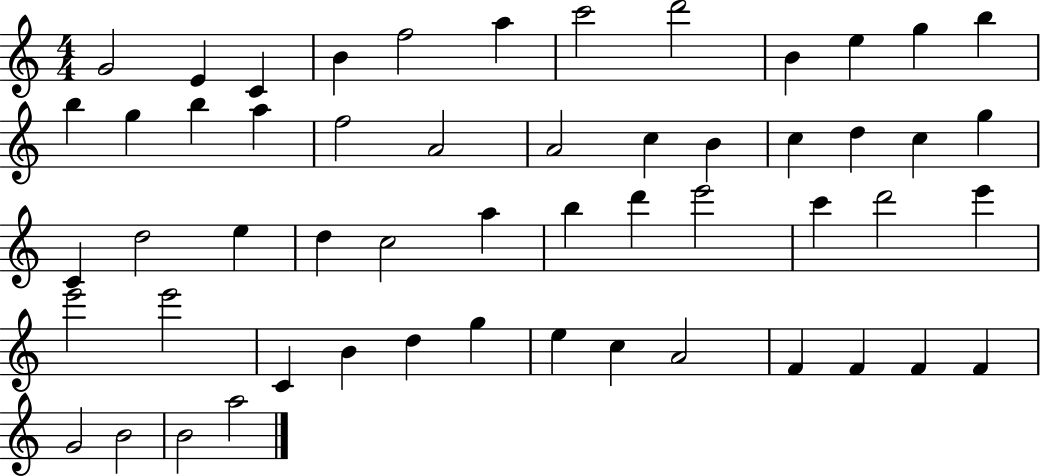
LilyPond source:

{
  \clef treble
  \numericTimeSignature
  \time 4/4
  \key c \major
  g'2 e'4 c'4 | b'4 f''2 a''4 | c'''2 d'''2 | b'4 e''4 g''4 b''4 | \break b''4 g''4 b''4 a''4 | f''2 a'2 | a'2 c''4 b'4 | c''4 d''4 c''4 g''4 | \break c'4 d''2 e''4 | d''4 c''2 a''4 | b''4 d'''4 e'''2 | c'''4 d'''2 e'''4 | \break e'''2 e'''2 | c'4 b'4 d''4 g''4 | e''4 c''4 a'2 | f'4 f'4 f'4 f'4 | \break g'2 b'2 | b'2 a''2 | \bar "|."
}